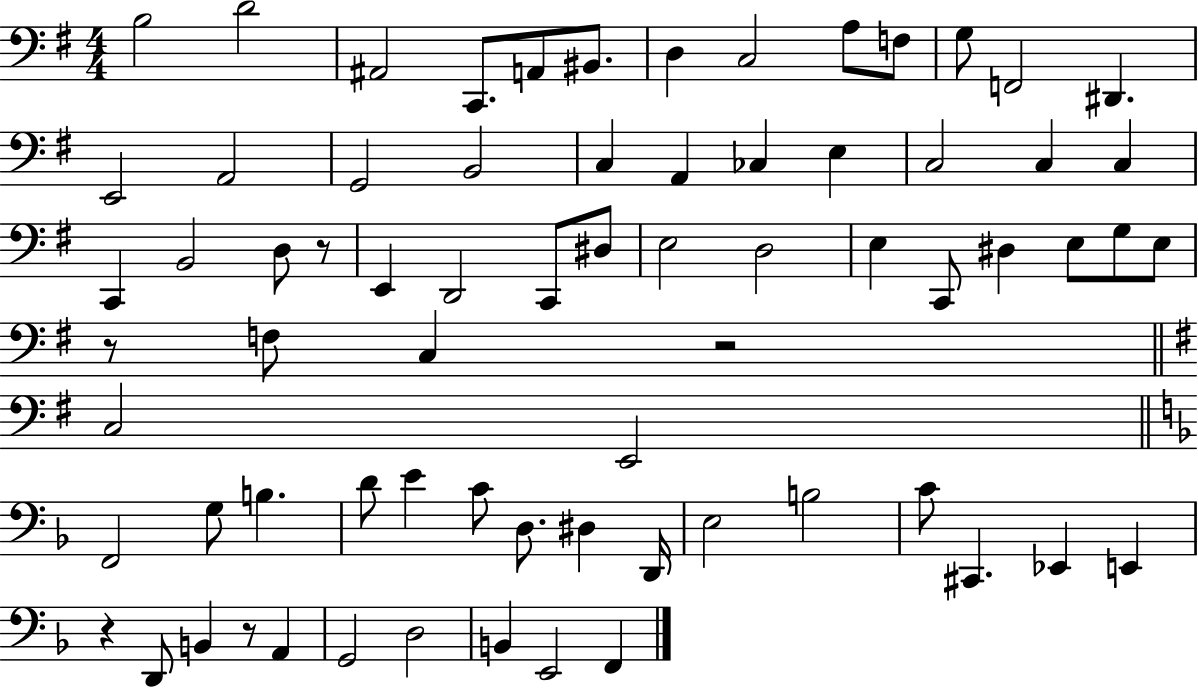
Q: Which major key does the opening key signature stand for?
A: G major